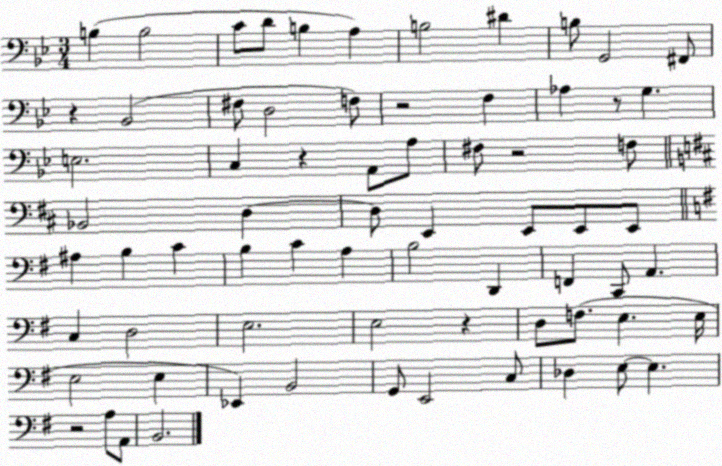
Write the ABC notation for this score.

X:1
T:
M:3/4
L:1/8
K:Bb clef=bass
(=B,2 =B,4 | C D =B,2 A,2) | =B,4 ^D2 | =B, G,,4 ^F,, |
z2 (B,,4 | ^F, D,4 =F,) | z4 F,2 | _A,2 z G,3 |
=E,6 | C,2 z2 A,, A, | ^F, z4 =F, ||
K:Bm clef=bass
_B,,4 D,2- | D, E,,2 E,, E,, E,, ||
K:G clef=bass
^A,2 B,2 C2 | B,2 C2 A,2 | B,4 D,,2 | =F,,2 C,, A,,3 |
C,2 D,4 | E,6 | E,4 z2 | D, (=F,3/2 E,3 E,/2 |
E,4 E,2 | _E,,2) B,,4 | G,, E,,4 C, | _D,2 E,- E,3 |
z4 A, A,, | B,,6 |]